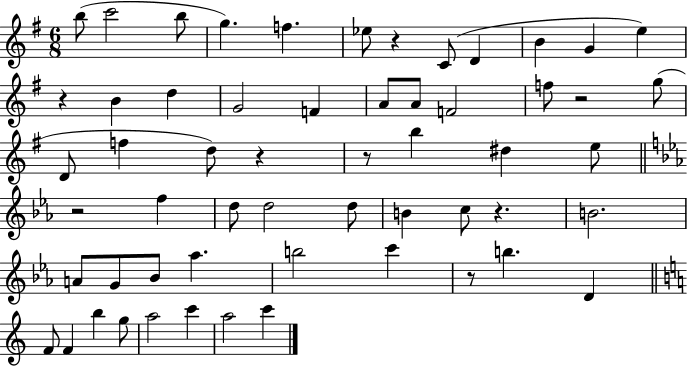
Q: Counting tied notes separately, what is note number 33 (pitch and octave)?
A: B4